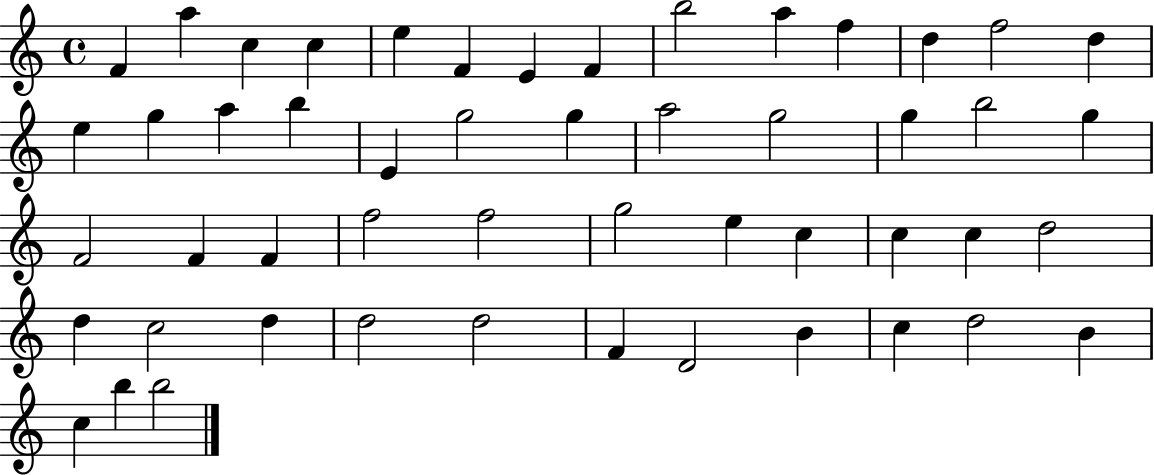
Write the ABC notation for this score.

X:1
T:
M:C
L:1/8
K:C
F2 a2 c2 c2 | e2 F2 E2 F2 | b4 a2 f2 | d2 f4 d2 |
e2 g2 a2 b2 | E2 g4 g2 | a4 g4 | g2 b4 g2 |
F4 F2 F2 | f4 f4 | g4 e2 c2 | c2 c2 d4 |
d2 c4 d2 | d4 d4 | F2 D4 B2 | c2 d4 B2 |
c2 b2 b4 |]